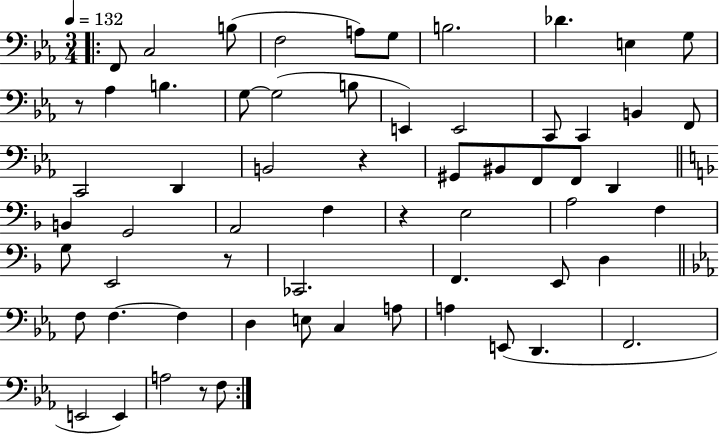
X:1
T:
M:3/4
L:1/8
Q:1/4=132
K:Eb clef=bass
|: F,, C,4 (=B, | F,4 =A,) G, | =B,6 | _D3 =E,2 G, |
z A,2 =B,3 | G,- (G,4 =B, | =E,,2) =E,,4 | C,, C,,2 =B,,2 F,, |
C,,4 D,,2 | =B,,4 z2 | ^G,, ^B,, F,, F,, D,,2 ||
K:F clef=bass
=B,,2 G,,4 | A,,4 F,2 | z2 E,4 | A,4 F,2 |
G, E,,4 z | _C,,6 | F,,3 E,, D,2 ||
K:Cm clef=bass
F, F,3- F,2 | D,2 =E, C,2 =A, | =A,2 (=E,, D,,3 | F,,6 |
=E,,4 =E,,2) | =A,4 z F, :|